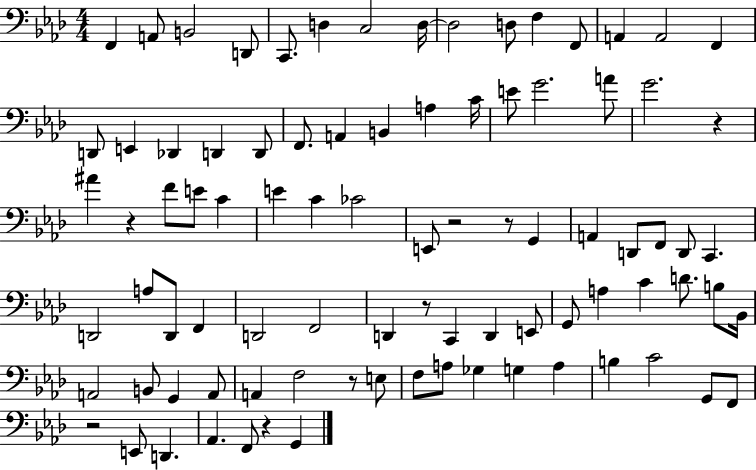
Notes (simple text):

F2/q A2/e B2/h D2/e C2/e. D3/q C3/h D3/s D3/h D3/e F3/q F2/e A2/q A2/h F2/q D2/e E2/q Db2/q D2/q D2/e F2/e. A2/q B2/q A3/q C4/s E4/e G4/h. A4/e G4/h. R/q A#4/q R/q F4/e E4/e C4/q E4/q C4/q Cb4/h E2/e R/h R/e G2/q A2/q D2/e F2/e D2/e C2/q. D2/h A3/e D2/e F2/q D2/h F2/h D2/q R/e C2/q D2/q E2/e G2/e A3/q C4/q D4/e. B3/e Bb2/s A2/h B2/e G2/q A2/e A2/q F3/h R/e E3/e F3/e A3/e Gb3/q G3/q A3/q B3/q C4/h G2/e F2/e R/h E2/e D2/q. Ab2/q. F2/e R/q G2/q